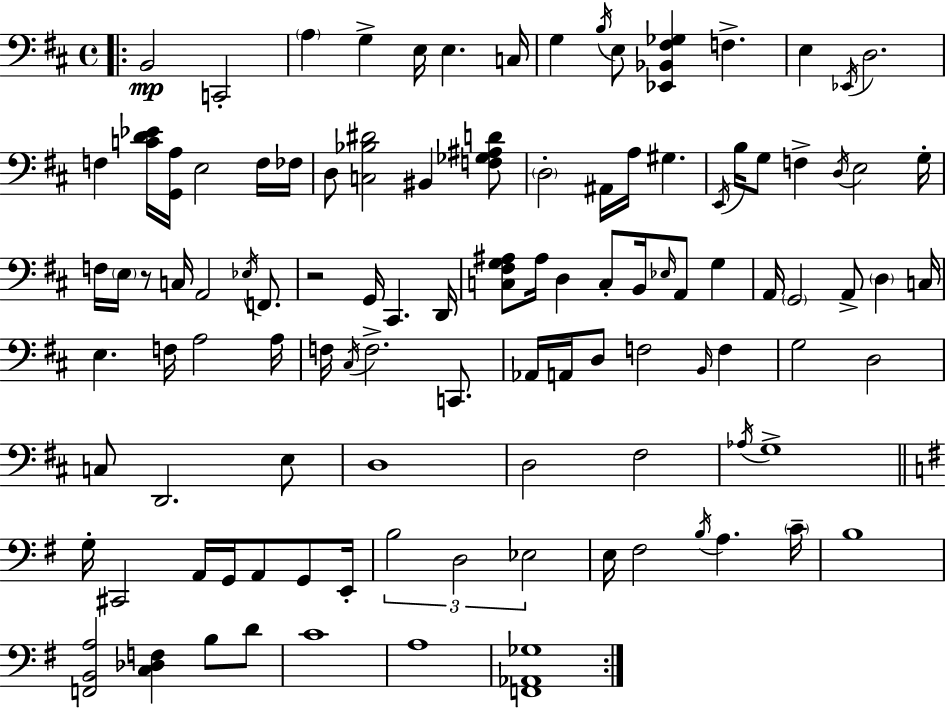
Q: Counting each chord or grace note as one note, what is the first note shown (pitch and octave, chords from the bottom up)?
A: B2